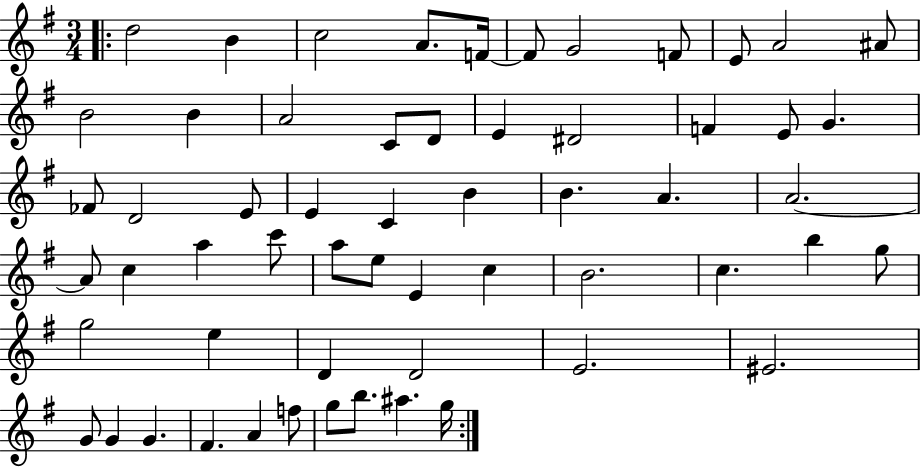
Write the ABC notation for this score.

X:1
T:
M:3/4
L:1/8
K:G
|: d4 B2 | c4 A3/2 =F/2- | =F G4 =F | E A4 ^A |
B4 B2 | A4 C D | E2 ^D4 | =F2 E G3 |
_F D4 E | E2 C2 B2 | B3 A3 | A6- |
A c2 a2 c' | a e E2 c2 | B6 | c3 b2 g |
g4 e2 | D2 D4 | E6 | ^E6 |
G G2 G3 | F3 A2 =f | g b3/2 ^a3 g/2 :|